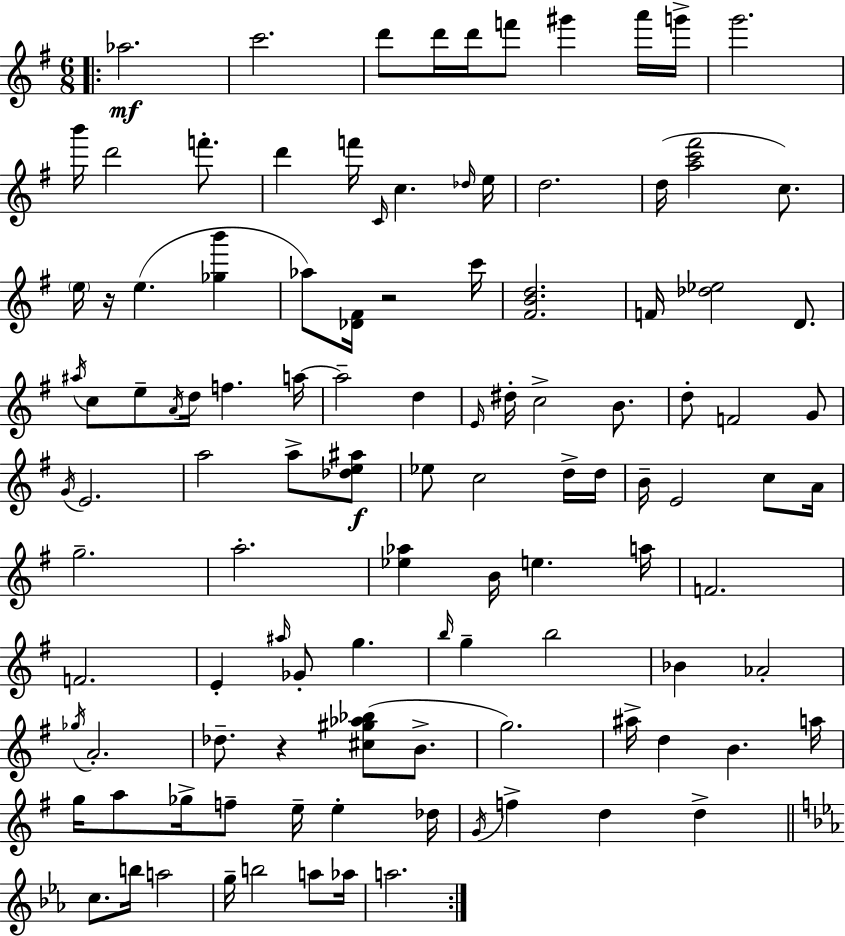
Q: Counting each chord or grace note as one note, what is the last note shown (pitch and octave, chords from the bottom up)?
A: A5